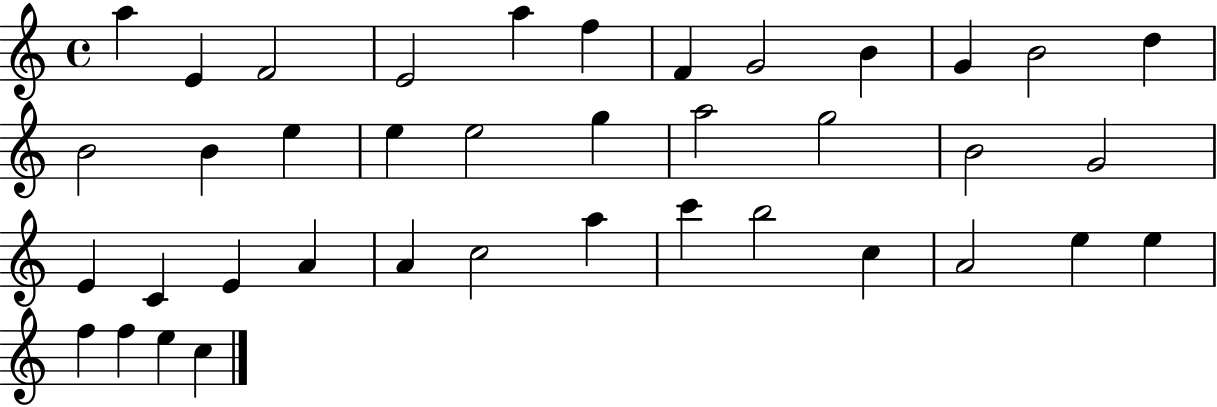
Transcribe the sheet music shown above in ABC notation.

X:1
T:
M:C
L:1/8
K:C
a2 E2 F4 | E4 a2 f2 | F2 G4 B2 | G2 B4 d2 |
B4 B2 e2 | e2 e4 g2 | a4 g4 | B4 G4 |
E2 C2 E2 A2 | A2 c4 a2 | c'2 b4 c2 | A4 e2 e2 |
f2 f2 e2 c2 |]